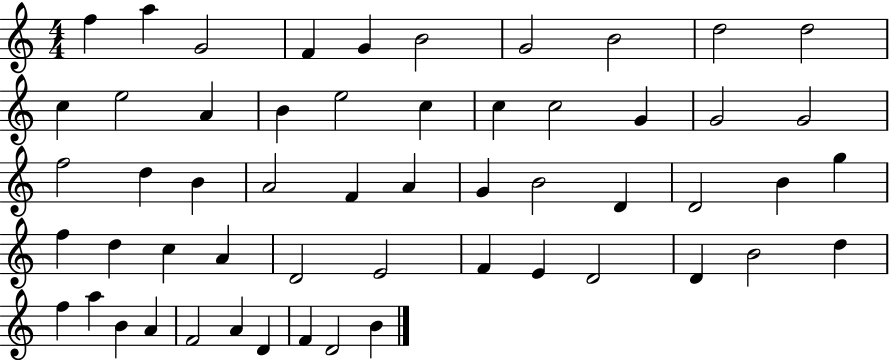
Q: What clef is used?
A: treble